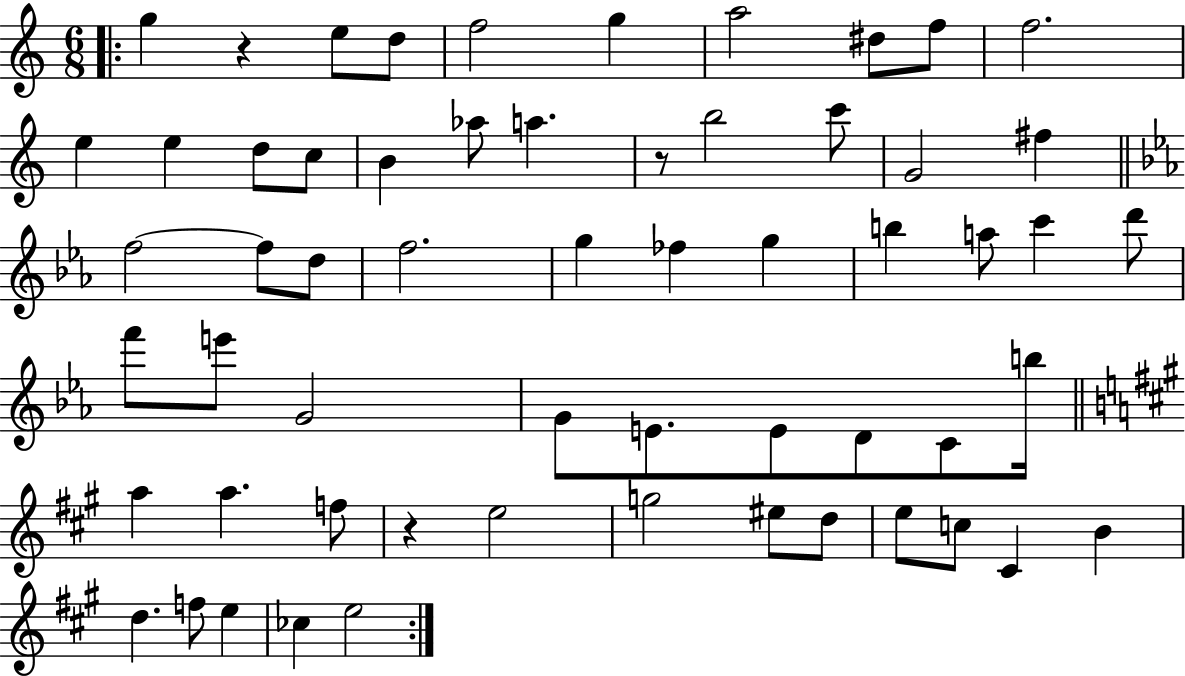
X:1
T:
M:6/8
L:1/8
K:C
|: g2 z2 e d | f4 g2 | a4 ^d f | f6 |
e2 e2 d c | B2 _a =a3 | z b4 c' | G4 ^f2 ||
K:Eb
f4- f d | f6 | g2 _f2 g2 | =b2 =a c'2 d' |
f' =e' G4 | G =E3/2 =E D C =b/2 ||
K:A
a2 a3 =f | z2 e4 | =g4 ^e d | e =c ^C2 B2 |
d3 =f e2 | _c2 e4 :|